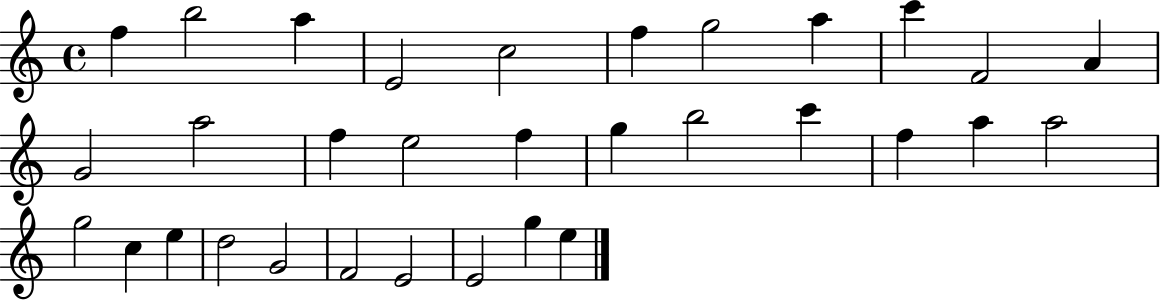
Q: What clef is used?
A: treble